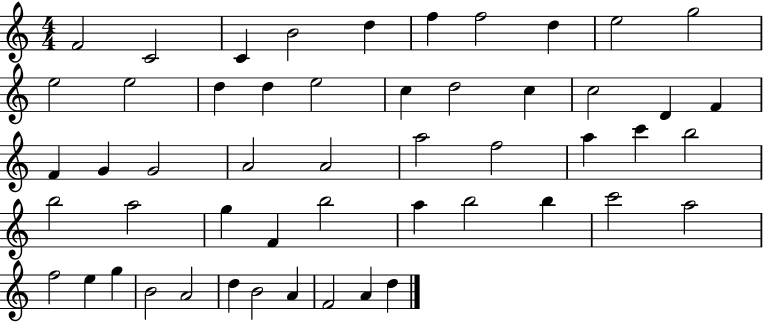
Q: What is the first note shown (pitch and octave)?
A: F4